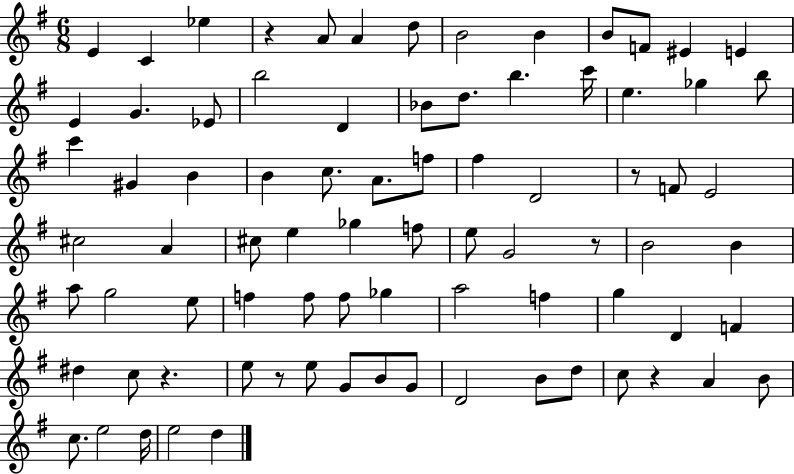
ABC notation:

X:1
T:
M:6/8
L:1/8
K:G
E2 C2 _e2 | z2 A A2 d | B4 B2 | B =F ^E2 =E2 |
E2 G3 _E | b4 D2 | _B d3/2 =b3 c'/2 | e3 _g2 b |
c'2 ^G2 B2 | B2 c3/2 A3/2 =f | f2 D4 | z =F E4 |
^c4 A2 | ^c e2 _g2 =f | e G4 z | B4 B2 |
a g4 e | =f2 =f =f _g2 | a4 =f2 | g2 D2 =F2 |
^d2 c z3 | e z e G B G | D4 B d | c z2 A2 B |
c3/2 e4 d/2 | e4 d2 |]